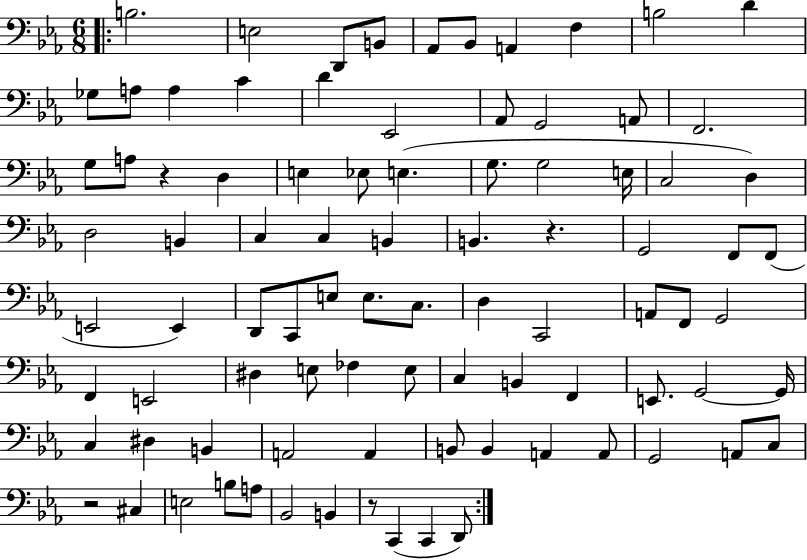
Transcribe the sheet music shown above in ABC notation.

X:1
T:
M:6/8
L:1/8
K:Eb clef=bass
|: =B,6 | =E,4 D,, =B,, | A,, B,, =A,,2 F,2 | =B,4 D2 |
_G, =A, =A,2 C2 | D2 E,,4 | A,, G,,4 =A,, | F,,6 |
G, =A, z2 D,2 | =E,2 _E, (=E,3 | G,3/2 G,4 =E,/2 | C,4 D,2) |
D,4 =B,,2 | C,2 C,2 =B,,2 | =B,,3 z3 | G,,4 F,, (F,, |
=E,,4 =E,,2) | D,, C,, =E, =E,3/2 C,3/2 | D,2 C,,4 | =A,, F,, G,,4 |
F,,2 =E,,4 | ^D,2 =E, _F,2 =E, | C,2 =B,,2 F,,2 | =E,,3/2 G,,4- G,,/2 |
C,2 ^D,2 =B,,2 | =A,,4 =A,,2 | =B,, =B,,2 =A,,2 =A,, | G,,4 =A,, C, |
z4 ^C,2 | =E,4 =B, =A, | B,,4 =B,,2 | z (C,,2 C,,2 D,,) :|